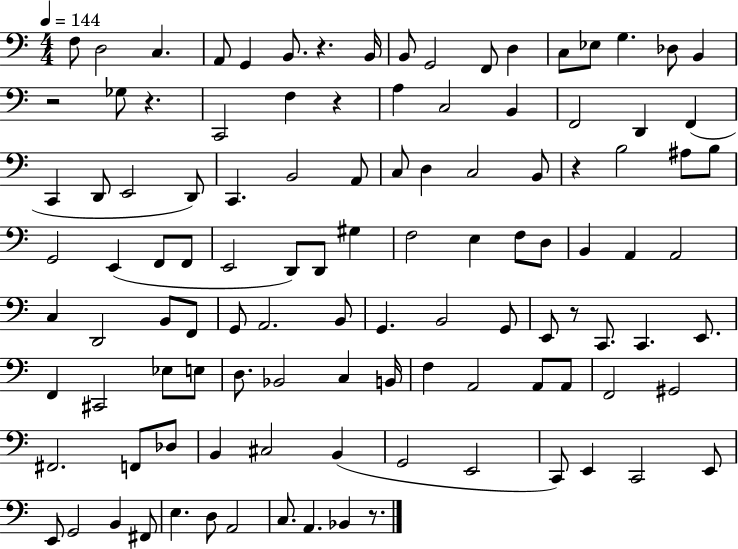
F3/e D3/h C3/q. A2/e G2/q B2/e. R/q. B2/s B2/e G2/h F2/e D3/q C3/e Eb3/e G3/q. Db3/e B2/q R/h Gb3/e R/q. C2/h F3/q R/q A3/q C3/h B2/q F2/h D2/q F2/q C2/q D2/e E2/h D2/e C2/q. B2/h A2/e C3/e D3/q C3/h B2/e R/q B3/h A#3/e B3/e G2/h E2/q F2/e F2/e E2/h D2/e D2/e G#3/q F3/h E3/q F3/e D3/e B2/q A2/q A2/h C3/q D2/h B2/e F2/e G2/e A2/h. B2/e G2/q. B2/h G2/e E2/e R/e C2/e. C2/q. E2/e. F2/q C#2/h Eb3/e E3/e D3/e. Bb2/h C3/q B2/s F3/q A2/h A2/e A2/e F2/h G#2/h F#2/h. F2/e Db3/e B2/q C#3/h B2/q G2/h E2/h C2/e E2/q C2/h E2/e E2/e G2/h B2/q F#2/e E3/q. D3/e A2/h C3/e. A2/q. Bb2/q R/e.